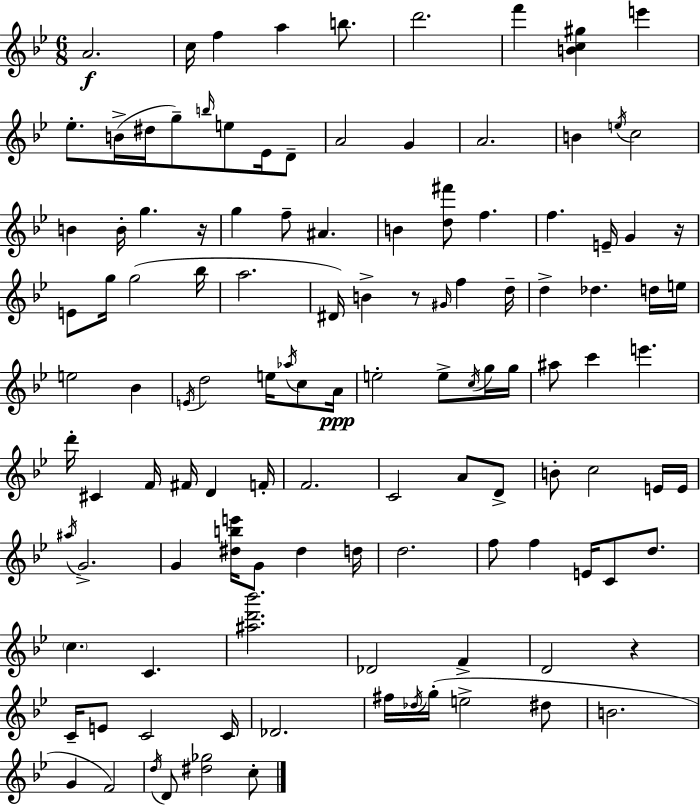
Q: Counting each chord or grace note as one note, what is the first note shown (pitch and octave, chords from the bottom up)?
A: A4